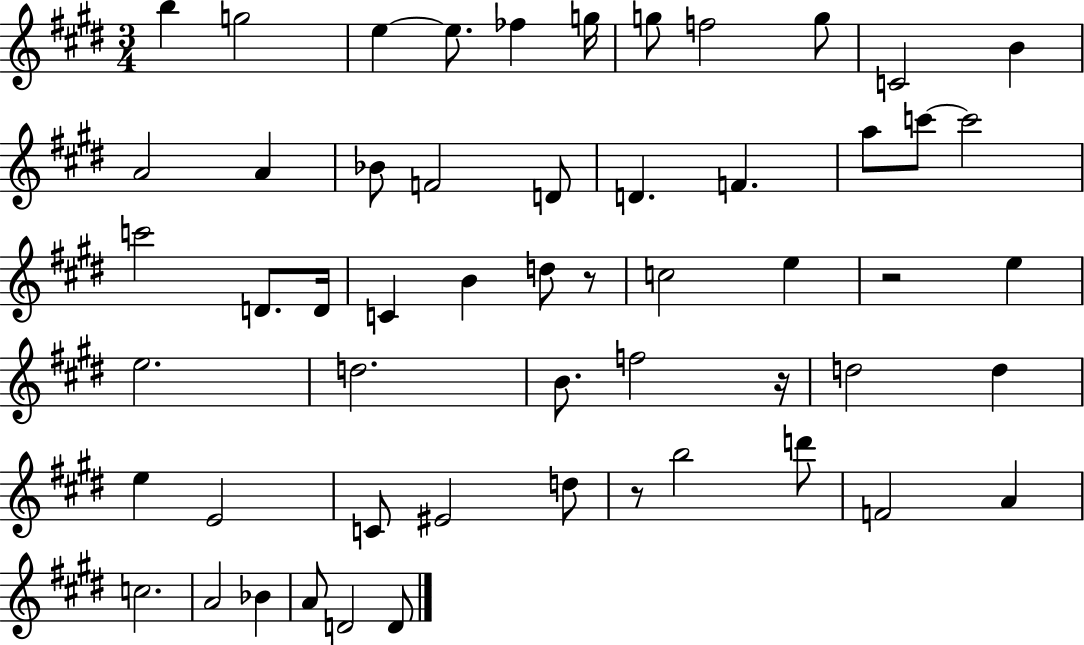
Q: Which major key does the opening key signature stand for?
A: E major